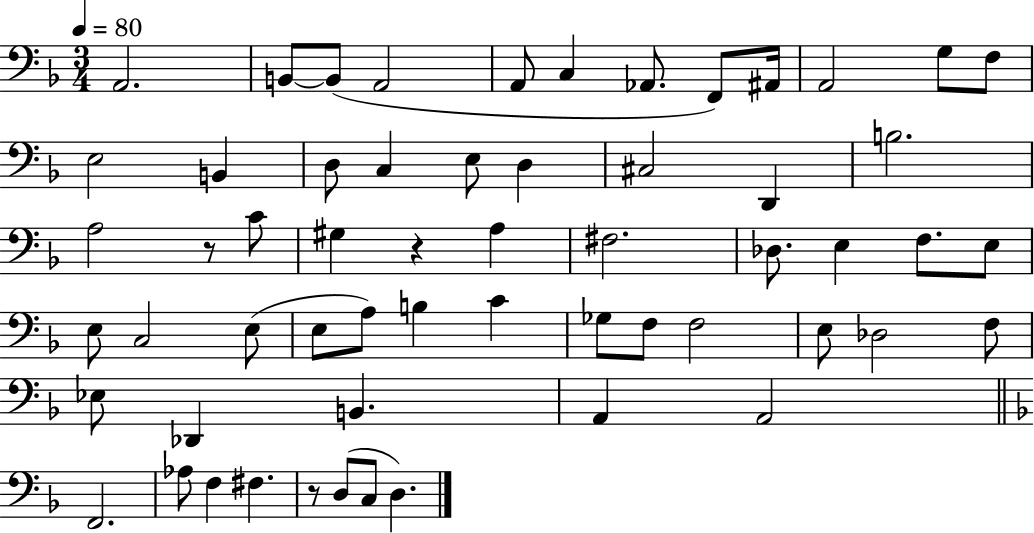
X:1
T:
M:3/4
L:1/8
Q:1/4=80
K:F clef=bass
A,,6 | =B,,- (=B,, A,,4 | A,, C,2 _A,,3/2 F,,) ^A,,/2 | A,,4 G, F, |
E,4 =B,,2 | D, C,2 E, D,2 | ^C,4 D,,2 | =B,6 |
A,4 z C | ^G,2 z2 A,2 | ^F,6 | _D,3/2 E,2 F,3/2 E, |
E, C,4 (E, | E, A,) =B,2 C2 | _G, F, F,4 | E, _D,4 F, |
_E, _D,,2 =B,,3 | A,,2 A,,4 ||
K:Dm clef=bass
F,,6 | _A, F,2 ^F,3 | z (D, C, D,3) |]